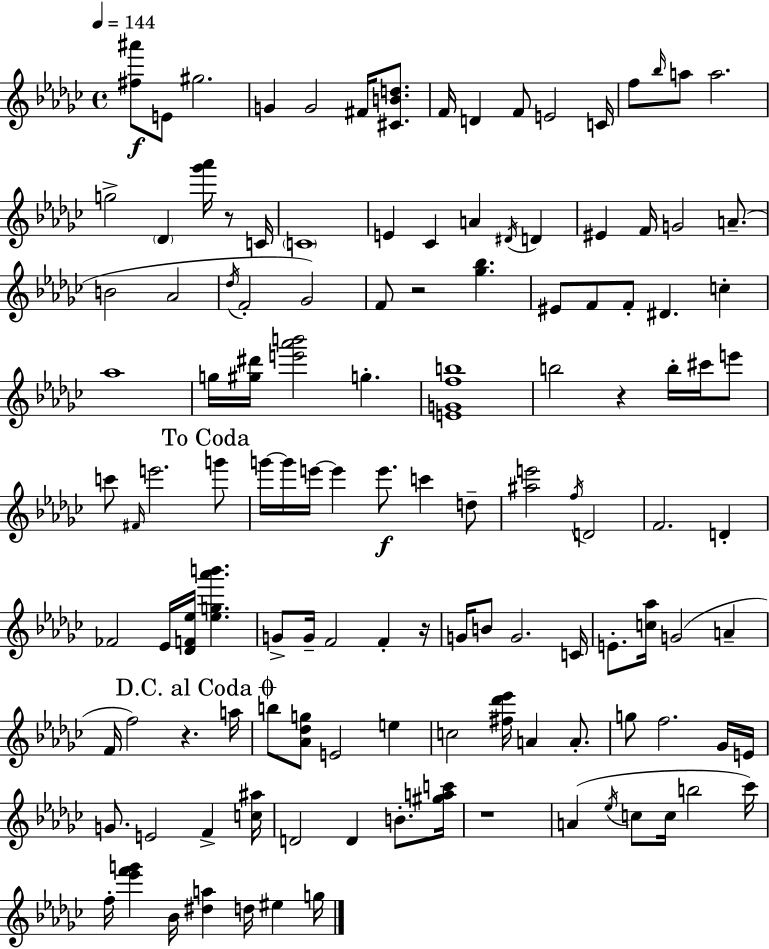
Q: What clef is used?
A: treble